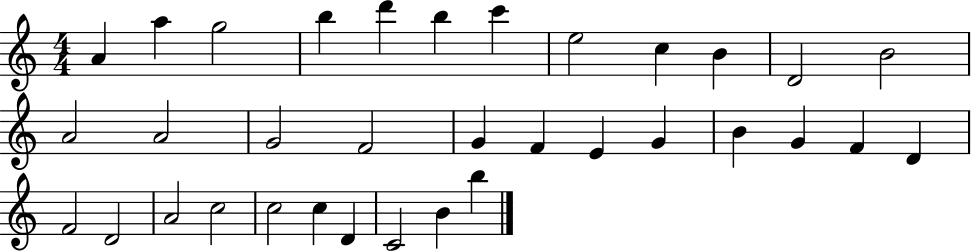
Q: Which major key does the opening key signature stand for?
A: C major